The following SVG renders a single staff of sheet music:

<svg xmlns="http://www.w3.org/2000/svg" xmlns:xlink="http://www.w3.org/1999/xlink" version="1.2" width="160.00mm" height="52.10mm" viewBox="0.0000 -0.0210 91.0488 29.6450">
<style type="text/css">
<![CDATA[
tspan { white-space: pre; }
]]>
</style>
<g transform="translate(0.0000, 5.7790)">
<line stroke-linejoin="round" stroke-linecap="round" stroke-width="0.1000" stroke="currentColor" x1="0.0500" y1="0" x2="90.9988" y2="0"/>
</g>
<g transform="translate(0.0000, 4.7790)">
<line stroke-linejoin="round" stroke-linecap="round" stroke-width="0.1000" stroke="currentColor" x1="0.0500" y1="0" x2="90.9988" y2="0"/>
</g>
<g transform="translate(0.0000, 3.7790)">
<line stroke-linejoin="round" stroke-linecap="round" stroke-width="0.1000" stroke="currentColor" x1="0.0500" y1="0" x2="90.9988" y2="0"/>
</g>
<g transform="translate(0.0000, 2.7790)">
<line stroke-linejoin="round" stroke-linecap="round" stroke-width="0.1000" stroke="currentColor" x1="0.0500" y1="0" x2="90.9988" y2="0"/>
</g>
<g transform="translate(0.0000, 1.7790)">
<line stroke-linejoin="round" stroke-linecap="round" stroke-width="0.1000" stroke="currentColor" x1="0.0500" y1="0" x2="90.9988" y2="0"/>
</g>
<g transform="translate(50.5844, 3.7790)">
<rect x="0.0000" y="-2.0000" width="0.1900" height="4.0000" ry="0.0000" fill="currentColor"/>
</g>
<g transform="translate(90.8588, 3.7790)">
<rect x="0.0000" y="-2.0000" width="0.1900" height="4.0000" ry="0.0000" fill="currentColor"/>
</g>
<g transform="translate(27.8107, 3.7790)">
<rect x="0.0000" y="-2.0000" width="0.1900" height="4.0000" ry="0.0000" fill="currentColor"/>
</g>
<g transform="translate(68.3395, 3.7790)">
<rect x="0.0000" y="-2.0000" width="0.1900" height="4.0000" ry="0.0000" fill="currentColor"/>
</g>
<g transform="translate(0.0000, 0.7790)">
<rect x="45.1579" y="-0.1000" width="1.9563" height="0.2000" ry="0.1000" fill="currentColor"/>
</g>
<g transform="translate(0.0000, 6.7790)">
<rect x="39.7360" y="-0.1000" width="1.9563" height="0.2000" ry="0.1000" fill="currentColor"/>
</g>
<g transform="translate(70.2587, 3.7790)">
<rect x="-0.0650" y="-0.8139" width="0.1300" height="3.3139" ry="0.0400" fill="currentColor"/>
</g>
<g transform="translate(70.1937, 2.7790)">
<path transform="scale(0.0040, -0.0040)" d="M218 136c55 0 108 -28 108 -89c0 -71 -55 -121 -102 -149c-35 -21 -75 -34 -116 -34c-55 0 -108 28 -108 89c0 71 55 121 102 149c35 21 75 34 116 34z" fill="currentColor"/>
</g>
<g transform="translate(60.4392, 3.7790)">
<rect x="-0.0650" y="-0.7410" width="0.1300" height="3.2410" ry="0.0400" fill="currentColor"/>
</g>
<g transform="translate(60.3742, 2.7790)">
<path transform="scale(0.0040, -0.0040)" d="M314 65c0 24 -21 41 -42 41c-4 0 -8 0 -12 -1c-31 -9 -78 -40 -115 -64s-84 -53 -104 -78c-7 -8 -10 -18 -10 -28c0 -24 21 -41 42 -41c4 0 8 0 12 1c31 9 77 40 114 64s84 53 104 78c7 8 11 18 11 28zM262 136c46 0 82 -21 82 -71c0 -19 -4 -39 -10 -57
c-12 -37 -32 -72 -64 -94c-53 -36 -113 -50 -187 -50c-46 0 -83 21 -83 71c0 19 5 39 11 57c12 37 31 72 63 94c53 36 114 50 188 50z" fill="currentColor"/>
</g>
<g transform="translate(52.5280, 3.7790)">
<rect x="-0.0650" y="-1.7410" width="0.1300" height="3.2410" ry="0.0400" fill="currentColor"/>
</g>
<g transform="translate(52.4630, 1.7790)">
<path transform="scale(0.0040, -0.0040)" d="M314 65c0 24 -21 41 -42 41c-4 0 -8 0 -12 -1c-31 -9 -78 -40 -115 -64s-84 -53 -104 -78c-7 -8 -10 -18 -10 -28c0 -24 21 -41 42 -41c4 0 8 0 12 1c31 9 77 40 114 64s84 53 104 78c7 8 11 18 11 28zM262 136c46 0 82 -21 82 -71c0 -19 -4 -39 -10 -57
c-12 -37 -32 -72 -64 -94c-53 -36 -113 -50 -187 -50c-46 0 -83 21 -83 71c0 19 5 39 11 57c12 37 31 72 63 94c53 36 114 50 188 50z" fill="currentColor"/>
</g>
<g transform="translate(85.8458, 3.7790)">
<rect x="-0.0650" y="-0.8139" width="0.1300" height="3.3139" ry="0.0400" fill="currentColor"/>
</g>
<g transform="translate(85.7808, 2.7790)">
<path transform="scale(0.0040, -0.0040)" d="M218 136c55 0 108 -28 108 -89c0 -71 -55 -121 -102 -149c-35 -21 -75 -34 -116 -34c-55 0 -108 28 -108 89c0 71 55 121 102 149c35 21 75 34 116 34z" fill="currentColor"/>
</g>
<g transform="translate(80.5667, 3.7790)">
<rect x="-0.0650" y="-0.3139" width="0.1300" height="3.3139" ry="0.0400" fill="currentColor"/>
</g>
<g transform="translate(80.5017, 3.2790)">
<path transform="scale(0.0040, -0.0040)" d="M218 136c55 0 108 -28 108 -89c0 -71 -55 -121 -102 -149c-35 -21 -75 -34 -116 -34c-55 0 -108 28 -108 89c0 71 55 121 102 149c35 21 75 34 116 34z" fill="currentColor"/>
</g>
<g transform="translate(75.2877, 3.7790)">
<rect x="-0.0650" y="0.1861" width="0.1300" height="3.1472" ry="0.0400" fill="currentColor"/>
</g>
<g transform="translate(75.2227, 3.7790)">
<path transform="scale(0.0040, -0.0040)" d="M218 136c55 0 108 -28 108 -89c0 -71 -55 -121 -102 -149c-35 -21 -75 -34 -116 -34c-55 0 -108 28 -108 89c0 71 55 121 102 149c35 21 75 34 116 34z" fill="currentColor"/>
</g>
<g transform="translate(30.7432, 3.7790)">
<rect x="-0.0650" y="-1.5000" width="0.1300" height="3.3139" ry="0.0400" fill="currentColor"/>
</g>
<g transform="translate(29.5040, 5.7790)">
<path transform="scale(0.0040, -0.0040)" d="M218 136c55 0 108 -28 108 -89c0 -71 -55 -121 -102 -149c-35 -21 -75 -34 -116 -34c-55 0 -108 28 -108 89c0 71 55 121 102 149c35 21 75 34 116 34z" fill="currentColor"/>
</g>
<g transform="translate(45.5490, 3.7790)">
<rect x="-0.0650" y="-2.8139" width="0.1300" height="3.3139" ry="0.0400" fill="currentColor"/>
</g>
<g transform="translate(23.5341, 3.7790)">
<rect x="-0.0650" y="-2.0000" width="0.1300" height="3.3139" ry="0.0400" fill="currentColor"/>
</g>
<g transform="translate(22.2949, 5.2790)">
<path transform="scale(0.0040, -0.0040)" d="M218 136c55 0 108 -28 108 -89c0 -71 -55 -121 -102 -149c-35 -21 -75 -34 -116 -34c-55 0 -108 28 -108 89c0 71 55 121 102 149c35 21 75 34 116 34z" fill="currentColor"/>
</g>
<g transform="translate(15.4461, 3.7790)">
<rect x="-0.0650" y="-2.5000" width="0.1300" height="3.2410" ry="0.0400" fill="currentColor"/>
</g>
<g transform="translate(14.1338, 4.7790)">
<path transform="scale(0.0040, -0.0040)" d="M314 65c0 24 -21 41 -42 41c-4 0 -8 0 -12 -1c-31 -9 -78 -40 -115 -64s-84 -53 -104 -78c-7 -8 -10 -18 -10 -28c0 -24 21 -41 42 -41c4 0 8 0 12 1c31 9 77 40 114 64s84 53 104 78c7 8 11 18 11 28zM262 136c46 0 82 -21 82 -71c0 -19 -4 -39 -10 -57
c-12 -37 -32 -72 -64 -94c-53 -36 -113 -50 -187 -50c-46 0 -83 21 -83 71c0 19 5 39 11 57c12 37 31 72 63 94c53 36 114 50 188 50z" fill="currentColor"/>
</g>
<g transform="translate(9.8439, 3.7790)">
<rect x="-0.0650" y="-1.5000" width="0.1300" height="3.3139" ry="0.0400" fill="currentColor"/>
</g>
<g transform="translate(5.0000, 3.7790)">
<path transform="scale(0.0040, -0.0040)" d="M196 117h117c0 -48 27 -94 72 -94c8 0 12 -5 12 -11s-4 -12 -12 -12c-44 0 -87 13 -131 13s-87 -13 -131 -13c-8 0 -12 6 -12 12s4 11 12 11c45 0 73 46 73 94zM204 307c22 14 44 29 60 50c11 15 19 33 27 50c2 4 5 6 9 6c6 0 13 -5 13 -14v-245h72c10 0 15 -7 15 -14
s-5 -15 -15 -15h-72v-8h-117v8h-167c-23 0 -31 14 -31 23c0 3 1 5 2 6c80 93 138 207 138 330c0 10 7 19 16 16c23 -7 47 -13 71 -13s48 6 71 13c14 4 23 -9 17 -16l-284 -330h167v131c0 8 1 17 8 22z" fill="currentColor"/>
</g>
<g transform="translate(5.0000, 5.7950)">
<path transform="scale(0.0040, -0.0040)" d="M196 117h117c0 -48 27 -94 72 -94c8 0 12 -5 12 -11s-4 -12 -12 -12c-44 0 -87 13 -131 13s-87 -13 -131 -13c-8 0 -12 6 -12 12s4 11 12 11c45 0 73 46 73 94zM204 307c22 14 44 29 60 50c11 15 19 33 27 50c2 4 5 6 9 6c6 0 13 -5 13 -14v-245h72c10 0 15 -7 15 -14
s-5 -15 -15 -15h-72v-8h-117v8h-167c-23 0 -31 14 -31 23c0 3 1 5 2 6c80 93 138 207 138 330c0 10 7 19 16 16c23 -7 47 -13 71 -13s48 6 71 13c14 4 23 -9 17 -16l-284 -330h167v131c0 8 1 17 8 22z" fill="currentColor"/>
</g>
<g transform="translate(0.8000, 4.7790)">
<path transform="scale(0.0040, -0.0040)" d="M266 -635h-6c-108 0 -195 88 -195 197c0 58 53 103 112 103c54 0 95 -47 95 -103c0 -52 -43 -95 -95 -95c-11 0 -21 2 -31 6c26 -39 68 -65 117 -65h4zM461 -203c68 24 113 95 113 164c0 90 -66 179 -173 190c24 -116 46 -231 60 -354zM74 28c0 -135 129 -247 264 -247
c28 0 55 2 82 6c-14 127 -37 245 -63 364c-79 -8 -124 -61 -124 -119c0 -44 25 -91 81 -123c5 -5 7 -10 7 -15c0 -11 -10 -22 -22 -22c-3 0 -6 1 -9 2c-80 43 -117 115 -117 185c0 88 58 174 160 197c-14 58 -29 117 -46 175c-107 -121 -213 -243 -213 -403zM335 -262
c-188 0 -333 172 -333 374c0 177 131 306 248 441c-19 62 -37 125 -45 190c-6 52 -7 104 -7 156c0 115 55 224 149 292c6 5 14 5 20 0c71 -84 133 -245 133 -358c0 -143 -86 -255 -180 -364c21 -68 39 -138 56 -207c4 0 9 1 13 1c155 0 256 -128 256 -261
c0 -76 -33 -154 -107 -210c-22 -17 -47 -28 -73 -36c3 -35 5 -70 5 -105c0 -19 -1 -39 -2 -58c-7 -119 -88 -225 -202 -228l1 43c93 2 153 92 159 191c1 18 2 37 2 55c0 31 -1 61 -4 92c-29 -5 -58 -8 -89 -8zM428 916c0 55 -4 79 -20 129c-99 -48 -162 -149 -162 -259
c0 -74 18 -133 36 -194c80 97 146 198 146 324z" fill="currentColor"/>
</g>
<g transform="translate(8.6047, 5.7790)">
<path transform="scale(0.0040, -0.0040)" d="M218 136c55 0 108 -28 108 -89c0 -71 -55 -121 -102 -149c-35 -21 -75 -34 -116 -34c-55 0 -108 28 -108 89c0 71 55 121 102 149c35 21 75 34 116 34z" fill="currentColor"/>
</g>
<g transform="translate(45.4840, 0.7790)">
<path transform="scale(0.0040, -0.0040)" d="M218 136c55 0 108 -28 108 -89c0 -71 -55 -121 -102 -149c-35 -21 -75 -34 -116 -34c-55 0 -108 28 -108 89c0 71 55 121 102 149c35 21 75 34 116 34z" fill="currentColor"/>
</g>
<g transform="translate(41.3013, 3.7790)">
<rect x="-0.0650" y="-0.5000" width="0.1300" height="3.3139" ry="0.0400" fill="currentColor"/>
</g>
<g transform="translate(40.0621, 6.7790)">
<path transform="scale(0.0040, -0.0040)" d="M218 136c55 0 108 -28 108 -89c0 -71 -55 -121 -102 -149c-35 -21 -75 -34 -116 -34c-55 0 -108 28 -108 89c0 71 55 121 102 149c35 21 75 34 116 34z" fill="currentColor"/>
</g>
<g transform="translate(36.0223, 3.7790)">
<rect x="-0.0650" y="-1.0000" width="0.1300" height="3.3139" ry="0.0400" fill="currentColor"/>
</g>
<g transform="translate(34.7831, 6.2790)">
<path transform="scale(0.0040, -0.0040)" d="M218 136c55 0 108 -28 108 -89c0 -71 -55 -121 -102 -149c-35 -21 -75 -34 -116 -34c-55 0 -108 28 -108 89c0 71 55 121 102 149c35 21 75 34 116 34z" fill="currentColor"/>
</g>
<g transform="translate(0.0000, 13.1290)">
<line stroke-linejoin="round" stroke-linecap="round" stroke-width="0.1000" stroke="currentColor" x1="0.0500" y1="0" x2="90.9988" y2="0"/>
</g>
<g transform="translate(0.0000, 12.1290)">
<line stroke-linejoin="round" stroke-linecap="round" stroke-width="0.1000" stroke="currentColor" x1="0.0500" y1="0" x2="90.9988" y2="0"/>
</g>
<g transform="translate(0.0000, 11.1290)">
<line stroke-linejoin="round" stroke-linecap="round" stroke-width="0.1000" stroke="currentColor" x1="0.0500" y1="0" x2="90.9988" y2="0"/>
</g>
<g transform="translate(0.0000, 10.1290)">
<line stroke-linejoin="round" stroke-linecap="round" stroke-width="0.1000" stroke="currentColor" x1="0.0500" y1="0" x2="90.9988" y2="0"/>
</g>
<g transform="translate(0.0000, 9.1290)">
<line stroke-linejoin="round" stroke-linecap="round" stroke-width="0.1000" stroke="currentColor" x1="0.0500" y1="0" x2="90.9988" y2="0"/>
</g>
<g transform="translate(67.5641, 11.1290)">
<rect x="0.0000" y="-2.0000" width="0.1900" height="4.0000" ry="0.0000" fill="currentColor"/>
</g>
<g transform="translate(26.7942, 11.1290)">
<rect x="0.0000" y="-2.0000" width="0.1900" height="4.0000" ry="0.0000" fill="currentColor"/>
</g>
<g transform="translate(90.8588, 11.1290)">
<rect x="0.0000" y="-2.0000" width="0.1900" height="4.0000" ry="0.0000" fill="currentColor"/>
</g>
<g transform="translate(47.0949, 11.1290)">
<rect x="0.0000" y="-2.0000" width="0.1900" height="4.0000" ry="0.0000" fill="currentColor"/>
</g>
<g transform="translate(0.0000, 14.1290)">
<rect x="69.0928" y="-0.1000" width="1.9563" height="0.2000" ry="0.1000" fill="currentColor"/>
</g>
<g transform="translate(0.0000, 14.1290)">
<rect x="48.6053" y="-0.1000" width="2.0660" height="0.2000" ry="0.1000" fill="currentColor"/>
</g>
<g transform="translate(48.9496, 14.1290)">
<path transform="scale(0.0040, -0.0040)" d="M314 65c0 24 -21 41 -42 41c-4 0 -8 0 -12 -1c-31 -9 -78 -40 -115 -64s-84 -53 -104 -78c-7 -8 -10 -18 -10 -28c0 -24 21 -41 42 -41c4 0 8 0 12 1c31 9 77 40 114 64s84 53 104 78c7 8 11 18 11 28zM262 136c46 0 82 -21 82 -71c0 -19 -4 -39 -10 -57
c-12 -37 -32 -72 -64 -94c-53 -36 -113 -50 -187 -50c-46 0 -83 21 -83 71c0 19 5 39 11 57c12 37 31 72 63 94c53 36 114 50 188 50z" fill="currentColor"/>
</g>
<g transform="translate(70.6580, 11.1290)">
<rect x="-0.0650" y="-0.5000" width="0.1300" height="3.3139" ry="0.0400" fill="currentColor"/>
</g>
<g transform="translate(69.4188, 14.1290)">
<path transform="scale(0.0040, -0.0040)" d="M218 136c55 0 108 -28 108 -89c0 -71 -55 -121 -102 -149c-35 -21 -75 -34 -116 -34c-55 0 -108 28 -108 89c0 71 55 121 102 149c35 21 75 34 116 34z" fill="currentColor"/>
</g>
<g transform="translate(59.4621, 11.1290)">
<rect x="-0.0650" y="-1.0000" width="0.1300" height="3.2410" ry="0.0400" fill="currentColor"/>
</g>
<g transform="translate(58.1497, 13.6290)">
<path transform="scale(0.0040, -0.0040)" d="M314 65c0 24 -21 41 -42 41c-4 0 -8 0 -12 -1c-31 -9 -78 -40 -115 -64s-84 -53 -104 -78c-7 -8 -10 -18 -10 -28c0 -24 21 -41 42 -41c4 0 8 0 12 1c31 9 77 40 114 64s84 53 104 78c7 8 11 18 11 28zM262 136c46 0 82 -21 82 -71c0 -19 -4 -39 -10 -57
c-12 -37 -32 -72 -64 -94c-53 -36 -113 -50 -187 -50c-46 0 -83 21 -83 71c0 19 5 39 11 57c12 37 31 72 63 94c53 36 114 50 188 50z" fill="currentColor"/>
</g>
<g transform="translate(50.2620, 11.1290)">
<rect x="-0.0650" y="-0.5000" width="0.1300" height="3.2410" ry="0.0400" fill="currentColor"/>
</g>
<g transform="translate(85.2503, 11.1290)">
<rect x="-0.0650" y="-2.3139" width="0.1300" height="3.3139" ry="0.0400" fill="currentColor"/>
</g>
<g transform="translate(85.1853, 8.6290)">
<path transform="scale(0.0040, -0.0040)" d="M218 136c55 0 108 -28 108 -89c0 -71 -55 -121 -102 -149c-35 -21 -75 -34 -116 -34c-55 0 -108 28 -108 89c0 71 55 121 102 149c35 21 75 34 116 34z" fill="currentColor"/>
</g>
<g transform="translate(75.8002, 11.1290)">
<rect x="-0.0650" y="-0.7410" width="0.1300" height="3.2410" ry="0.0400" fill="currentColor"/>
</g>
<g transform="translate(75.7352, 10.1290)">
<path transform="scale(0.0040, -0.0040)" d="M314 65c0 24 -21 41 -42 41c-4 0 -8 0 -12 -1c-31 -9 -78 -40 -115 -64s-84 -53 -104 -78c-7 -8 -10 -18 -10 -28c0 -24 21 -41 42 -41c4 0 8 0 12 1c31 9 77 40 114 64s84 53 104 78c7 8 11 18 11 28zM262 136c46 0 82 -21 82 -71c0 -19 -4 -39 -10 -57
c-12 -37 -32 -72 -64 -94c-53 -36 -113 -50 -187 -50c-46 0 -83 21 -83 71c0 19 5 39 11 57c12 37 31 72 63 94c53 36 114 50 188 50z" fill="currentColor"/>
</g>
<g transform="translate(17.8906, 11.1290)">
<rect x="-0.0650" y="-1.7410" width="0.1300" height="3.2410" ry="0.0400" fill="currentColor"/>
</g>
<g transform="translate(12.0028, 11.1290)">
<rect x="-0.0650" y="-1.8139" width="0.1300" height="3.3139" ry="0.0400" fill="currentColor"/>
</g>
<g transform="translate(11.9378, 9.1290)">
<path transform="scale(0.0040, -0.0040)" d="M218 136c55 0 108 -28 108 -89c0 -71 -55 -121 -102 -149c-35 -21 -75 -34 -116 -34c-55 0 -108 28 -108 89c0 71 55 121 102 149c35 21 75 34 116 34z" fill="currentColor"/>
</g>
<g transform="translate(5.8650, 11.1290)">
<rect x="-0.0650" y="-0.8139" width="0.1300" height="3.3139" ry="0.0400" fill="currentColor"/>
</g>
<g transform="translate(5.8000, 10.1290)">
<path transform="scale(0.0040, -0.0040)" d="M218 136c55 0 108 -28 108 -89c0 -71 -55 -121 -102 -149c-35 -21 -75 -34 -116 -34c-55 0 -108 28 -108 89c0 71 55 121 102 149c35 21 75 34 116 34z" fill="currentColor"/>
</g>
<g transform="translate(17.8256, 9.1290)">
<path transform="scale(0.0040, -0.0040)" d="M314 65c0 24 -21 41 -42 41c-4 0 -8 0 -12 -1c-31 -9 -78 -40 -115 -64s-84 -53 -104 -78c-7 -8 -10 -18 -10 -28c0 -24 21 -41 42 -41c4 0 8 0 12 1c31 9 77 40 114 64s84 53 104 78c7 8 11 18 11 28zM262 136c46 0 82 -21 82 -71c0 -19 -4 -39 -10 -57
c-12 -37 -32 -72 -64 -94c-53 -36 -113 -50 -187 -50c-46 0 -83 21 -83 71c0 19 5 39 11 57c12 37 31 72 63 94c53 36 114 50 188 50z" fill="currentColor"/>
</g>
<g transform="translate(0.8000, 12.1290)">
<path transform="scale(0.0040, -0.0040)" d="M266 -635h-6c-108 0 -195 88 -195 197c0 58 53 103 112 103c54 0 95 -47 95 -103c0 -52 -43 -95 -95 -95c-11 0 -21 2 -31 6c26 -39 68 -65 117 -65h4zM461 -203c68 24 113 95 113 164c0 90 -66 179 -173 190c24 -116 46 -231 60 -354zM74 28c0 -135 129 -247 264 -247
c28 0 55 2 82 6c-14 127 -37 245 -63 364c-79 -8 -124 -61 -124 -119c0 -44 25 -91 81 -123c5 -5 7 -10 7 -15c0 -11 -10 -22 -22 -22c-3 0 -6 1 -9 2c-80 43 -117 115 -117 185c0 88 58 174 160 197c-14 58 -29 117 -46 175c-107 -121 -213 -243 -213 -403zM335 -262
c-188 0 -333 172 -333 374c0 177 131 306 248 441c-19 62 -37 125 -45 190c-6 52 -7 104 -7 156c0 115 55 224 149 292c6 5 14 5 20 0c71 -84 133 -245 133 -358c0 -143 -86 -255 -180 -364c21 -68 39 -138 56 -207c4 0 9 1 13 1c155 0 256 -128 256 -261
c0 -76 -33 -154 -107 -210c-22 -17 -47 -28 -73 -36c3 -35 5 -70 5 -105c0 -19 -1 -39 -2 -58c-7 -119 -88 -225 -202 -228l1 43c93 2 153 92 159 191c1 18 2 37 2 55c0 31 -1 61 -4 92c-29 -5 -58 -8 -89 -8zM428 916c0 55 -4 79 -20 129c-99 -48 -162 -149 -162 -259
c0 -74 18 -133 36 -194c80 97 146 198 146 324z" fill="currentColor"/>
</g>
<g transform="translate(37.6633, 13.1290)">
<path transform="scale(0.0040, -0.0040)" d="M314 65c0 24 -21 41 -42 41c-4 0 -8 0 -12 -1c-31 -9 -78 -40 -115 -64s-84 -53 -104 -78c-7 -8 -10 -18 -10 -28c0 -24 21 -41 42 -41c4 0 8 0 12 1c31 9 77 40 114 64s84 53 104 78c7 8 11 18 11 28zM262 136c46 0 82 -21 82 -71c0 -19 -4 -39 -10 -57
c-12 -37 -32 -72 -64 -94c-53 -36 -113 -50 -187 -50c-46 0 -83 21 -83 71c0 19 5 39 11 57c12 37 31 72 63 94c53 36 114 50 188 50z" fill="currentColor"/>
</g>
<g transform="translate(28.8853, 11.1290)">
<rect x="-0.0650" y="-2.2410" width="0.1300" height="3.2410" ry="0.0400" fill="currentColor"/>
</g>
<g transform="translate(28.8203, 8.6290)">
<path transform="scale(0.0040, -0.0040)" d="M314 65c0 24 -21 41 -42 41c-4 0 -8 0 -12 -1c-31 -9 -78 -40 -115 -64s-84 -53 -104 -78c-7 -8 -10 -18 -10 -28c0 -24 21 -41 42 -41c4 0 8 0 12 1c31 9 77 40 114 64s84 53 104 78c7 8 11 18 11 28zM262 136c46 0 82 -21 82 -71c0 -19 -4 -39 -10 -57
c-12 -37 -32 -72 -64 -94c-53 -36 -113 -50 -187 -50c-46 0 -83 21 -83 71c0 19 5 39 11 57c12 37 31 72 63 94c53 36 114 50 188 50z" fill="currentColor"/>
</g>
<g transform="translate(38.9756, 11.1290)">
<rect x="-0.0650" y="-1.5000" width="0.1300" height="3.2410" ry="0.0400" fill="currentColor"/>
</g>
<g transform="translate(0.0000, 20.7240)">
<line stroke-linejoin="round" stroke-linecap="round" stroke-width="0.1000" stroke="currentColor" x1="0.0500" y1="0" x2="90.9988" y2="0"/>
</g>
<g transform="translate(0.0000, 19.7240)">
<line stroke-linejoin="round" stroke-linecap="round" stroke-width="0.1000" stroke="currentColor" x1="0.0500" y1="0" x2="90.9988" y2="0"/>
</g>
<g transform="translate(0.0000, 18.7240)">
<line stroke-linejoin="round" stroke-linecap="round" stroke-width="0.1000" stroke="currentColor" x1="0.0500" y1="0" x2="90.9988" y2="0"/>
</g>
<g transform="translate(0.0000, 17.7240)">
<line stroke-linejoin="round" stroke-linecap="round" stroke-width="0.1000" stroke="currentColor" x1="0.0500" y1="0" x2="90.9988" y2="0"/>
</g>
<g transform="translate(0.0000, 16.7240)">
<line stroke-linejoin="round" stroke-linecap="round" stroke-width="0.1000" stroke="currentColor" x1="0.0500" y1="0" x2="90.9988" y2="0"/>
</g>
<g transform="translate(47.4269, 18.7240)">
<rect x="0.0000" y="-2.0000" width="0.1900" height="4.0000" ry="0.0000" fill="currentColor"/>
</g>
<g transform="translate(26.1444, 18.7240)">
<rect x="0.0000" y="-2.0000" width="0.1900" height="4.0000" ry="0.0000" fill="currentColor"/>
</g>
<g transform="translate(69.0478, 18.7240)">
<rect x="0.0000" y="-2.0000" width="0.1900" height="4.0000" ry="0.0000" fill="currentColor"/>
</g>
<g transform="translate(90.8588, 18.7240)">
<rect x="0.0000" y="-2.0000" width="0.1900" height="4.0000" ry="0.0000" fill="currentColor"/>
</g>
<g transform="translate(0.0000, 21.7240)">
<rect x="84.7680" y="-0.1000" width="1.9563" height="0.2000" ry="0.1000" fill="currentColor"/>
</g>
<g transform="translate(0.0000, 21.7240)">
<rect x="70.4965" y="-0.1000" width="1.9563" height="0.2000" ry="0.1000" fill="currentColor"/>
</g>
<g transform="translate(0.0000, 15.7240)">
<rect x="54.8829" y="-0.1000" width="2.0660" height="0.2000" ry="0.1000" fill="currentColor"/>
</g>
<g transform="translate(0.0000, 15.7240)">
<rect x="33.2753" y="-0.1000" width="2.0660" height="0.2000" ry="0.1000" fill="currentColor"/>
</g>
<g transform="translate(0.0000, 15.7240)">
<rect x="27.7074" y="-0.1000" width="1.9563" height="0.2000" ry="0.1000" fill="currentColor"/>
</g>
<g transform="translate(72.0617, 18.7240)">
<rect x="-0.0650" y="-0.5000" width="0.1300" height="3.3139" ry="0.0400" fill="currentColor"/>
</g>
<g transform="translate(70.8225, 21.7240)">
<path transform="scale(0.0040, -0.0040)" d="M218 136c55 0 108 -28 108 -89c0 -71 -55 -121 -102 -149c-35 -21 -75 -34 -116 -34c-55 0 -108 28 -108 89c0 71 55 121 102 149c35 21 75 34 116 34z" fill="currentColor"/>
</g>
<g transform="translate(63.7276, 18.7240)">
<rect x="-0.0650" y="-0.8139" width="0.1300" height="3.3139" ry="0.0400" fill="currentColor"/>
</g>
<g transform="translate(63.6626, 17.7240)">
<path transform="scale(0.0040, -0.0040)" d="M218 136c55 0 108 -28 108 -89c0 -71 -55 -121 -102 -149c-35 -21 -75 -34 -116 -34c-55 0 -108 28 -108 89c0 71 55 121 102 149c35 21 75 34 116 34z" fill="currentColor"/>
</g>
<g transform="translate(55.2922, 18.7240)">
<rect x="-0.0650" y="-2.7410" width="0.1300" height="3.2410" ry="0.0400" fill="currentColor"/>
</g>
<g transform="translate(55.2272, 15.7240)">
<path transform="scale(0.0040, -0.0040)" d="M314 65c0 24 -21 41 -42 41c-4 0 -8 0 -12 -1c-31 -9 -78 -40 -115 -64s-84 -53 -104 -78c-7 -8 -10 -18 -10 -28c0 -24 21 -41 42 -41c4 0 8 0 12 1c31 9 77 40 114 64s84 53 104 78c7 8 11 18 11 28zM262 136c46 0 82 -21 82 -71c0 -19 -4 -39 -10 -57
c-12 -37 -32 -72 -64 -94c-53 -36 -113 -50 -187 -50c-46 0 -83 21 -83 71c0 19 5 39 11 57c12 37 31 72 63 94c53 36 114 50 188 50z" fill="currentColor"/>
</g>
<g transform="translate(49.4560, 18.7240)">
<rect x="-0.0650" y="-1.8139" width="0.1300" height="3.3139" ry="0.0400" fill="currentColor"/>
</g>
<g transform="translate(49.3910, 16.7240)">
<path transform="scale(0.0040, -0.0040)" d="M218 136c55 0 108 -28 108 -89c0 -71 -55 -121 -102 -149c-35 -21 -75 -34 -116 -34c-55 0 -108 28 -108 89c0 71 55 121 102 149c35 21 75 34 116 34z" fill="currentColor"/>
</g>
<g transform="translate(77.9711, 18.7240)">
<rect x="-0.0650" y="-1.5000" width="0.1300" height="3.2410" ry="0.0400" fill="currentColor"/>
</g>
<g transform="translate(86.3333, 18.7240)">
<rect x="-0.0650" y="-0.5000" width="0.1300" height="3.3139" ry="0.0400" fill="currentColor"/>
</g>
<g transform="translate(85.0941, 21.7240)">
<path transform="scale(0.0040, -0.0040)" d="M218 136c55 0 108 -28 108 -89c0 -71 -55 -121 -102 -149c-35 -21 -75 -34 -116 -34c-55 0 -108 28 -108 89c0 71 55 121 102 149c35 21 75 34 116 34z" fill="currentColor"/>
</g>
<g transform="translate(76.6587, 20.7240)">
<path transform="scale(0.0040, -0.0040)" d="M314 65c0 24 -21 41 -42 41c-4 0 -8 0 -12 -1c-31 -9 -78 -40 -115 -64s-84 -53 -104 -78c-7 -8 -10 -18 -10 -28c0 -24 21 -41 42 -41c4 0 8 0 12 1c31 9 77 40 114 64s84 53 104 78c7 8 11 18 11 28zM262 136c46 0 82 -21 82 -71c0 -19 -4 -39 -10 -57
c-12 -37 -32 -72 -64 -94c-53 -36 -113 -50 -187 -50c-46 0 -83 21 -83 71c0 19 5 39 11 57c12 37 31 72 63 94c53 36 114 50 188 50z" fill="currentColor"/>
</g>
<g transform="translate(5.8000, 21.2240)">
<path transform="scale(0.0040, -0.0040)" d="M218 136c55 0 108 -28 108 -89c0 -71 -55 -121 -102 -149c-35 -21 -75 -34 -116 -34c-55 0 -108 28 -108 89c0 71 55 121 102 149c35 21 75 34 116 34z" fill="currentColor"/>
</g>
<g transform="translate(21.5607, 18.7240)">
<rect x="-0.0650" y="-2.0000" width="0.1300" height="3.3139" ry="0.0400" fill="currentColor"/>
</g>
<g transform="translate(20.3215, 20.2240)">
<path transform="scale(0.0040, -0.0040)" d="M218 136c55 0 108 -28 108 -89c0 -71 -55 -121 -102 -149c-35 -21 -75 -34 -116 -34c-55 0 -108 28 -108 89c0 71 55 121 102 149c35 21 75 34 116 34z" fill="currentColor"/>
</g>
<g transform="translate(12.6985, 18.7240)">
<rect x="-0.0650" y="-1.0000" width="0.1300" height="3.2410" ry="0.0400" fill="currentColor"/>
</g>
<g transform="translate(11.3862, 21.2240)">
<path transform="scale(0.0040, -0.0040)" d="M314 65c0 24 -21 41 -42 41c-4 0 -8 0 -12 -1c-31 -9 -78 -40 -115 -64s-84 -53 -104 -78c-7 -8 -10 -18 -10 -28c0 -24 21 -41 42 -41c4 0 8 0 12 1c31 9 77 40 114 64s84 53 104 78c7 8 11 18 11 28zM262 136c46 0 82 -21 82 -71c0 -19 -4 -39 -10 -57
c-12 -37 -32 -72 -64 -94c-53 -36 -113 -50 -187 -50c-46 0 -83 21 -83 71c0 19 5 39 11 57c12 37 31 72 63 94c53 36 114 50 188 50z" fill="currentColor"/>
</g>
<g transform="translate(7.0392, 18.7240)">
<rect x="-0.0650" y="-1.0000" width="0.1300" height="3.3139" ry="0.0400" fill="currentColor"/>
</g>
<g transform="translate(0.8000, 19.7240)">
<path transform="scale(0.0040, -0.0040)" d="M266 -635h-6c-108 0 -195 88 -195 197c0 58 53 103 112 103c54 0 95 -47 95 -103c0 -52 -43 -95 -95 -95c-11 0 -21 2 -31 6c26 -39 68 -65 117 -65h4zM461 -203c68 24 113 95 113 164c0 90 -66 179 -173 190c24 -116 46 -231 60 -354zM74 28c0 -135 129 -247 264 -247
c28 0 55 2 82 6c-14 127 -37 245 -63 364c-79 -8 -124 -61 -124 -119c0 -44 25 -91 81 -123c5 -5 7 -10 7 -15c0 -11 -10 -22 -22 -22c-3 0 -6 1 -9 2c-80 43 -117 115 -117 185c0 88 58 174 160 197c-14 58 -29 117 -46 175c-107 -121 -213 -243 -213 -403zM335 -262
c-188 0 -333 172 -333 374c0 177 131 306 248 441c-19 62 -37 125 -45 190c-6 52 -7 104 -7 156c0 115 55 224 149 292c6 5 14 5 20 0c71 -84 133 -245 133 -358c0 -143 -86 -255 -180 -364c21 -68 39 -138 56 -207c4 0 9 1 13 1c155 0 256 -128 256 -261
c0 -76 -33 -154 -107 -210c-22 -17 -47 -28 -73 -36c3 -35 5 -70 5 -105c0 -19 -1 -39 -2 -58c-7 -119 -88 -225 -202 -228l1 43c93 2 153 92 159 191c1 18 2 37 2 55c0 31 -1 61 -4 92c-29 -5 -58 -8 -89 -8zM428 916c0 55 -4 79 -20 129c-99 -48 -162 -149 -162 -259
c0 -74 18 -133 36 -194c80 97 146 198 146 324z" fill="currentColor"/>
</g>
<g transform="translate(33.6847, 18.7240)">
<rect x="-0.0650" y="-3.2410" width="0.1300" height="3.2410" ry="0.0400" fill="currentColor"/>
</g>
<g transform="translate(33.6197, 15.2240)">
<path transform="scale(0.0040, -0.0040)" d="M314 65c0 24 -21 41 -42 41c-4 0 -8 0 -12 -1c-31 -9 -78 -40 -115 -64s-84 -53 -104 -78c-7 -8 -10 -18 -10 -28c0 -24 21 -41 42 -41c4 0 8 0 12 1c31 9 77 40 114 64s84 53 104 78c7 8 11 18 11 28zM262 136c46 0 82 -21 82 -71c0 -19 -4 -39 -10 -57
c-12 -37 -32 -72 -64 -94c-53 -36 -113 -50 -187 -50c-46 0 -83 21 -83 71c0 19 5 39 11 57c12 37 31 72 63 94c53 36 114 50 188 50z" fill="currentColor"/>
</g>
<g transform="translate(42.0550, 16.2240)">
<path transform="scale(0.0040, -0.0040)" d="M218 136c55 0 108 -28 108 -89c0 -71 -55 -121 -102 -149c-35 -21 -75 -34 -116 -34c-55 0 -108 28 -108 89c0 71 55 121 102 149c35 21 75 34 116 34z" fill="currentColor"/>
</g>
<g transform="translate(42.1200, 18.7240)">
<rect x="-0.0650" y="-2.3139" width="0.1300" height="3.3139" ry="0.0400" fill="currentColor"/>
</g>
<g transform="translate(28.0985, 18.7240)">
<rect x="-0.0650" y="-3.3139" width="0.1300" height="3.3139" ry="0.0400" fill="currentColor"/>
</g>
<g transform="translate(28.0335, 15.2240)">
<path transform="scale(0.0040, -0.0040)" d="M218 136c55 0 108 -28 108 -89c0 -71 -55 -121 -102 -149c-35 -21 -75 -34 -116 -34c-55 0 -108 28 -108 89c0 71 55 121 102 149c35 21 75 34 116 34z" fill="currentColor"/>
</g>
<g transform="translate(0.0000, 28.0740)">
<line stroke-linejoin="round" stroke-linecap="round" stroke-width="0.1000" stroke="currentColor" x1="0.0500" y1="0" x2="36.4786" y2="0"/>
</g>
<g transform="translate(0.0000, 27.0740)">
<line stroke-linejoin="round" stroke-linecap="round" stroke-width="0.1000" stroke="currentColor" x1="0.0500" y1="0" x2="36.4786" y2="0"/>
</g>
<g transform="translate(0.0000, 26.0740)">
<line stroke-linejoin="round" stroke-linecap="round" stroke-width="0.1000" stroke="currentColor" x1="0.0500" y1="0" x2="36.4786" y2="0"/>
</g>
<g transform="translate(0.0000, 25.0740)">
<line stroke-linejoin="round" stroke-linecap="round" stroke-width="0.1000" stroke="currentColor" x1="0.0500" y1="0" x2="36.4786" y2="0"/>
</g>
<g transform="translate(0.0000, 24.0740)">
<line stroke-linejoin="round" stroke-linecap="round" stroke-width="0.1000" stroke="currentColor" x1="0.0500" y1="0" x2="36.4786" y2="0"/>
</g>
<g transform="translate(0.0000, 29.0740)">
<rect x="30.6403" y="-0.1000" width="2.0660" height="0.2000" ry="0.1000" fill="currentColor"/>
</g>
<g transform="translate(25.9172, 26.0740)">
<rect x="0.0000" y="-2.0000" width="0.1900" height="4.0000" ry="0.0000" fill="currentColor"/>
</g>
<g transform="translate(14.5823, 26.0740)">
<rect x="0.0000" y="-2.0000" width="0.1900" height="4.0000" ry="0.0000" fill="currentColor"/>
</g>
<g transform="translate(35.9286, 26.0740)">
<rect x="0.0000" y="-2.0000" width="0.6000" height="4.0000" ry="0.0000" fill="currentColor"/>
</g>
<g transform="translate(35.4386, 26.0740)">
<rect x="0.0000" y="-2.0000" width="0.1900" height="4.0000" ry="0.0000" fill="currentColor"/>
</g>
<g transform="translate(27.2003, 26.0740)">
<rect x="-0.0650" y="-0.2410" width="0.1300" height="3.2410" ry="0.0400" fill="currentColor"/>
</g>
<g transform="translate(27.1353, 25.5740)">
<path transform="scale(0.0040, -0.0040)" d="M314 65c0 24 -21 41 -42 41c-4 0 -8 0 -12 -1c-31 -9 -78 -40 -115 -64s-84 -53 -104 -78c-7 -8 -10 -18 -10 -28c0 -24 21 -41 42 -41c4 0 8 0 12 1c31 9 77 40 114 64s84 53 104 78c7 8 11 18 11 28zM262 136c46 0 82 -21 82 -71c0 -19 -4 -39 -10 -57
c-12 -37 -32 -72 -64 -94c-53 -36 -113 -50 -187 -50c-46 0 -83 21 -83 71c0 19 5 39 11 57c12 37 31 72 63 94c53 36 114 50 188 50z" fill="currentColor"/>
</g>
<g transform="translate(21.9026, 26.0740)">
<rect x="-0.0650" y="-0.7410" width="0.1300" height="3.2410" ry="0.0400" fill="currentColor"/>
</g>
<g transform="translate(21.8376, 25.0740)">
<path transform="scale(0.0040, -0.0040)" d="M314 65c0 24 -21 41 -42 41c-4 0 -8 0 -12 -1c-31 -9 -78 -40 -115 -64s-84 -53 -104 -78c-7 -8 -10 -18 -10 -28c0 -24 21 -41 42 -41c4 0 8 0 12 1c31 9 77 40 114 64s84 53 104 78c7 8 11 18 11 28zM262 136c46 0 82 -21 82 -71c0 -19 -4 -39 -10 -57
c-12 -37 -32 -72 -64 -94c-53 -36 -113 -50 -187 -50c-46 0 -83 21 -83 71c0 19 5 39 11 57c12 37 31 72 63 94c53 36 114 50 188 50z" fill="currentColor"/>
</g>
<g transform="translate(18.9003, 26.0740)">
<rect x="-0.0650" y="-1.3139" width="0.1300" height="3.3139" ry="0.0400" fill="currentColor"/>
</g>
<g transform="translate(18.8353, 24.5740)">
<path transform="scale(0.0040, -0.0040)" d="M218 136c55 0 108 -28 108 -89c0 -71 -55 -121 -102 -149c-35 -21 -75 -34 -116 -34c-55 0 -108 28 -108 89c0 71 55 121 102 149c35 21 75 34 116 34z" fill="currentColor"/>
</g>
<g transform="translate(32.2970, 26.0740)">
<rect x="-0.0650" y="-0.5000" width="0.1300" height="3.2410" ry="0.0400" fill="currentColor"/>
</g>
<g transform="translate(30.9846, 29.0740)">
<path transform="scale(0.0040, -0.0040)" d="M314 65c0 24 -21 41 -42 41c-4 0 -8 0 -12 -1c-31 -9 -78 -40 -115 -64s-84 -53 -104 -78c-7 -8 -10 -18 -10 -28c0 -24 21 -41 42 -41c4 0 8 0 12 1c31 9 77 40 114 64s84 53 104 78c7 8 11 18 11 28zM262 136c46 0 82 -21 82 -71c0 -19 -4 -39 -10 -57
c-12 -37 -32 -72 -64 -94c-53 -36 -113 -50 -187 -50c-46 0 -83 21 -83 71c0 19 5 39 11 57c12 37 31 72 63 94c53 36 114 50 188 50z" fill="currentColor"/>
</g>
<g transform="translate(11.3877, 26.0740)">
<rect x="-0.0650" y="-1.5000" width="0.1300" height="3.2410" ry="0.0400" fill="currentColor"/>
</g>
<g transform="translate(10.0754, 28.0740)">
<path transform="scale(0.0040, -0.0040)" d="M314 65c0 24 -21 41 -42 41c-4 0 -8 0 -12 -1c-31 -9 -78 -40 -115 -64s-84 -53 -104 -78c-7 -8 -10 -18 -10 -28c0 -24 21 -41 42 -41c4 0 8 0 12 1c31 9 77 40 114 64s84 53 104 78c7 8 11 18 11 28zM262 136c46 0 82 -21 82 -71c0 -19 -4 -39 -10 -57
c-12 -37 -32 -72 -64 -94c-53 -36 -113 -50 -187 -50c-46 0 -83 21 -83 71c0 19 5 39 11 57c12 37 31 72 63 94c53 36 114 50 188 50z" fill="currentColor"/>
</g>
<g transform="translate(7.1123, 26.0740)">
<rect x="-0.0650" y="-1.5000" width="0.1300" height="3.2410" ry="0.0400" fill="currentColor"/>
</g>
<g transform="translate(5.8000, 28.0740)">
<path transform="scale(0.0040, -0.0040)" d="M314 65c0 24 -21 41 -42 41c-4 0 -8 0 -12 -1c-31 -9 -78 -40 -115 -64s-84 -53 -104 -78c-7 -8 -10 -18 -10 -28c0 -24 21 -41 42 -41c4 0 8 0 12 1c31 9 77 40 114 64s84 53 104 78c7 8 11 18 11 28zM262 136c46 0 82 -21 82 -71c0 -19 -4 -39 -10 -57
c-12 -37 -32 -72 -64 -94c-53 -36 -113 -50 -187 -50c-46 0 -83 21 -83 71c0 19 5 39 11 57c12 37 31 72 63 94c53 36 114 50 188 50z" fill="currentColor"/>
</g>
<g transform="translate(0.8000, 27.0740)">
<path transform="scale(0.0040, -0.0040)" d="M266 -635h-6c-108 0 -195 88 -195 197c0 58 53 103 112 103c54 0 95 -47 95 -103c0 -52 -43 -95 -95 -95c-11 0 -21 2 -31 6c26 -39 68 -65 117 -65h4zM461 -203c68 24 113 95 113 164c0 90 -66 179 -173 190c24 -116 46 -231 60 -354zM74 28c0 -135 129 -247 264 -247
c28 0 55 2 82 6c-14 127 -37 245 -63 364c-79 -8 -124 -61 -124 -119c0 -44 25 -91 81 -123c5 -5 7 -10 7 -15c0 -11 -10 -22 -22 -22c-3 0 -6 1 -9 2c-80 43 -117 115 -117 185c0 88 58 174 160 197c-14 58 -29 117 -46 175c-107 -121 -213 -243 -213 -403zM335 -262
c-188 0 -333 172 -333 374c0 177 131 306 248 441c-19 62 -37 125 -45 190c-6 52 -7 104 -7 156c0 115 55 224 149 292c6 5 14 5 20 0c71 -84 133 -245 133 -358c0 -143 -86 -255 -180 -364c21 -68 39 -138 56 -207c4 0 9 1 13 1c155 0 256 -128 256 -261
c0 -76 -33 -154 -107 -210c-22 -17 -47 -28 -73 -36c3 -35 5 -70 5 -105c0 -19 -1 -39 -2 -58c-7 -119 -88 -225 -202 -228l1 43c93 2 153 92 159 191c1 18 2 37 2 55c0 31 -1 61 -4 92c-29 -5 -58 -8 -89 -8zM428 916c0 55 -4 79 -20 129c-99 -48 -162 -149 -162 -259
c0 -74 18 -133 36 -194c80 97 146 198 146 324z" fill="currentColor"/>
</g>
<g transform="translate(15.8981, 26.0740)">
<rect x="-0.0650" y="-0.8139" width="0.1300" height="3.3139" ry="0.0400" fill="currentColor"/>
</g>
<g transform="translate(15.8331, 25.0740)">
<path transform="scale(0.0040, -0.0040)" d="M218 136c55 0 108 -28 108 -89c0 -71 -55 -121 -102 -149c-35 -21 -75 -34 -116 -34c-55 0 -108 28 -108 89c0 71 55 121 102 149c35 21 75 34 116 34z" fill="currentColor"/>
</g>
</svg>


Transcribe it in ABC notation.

X:1
T:
M:4/4
L:1/8
K:C
E2 G4 F2 | E2 D2 C2 a2 | f4 d4 | d2 B2 c2 d2 |
d2 f2 f4 | g4 E4 | C4 D4 | C2 d4 g2 |
D2 D4 F2 | b2 b4 g2 | f2 a4 d2 | C2 E4 C2 |
E4 E4 | d2 e2 d4 | c4 C4 |]